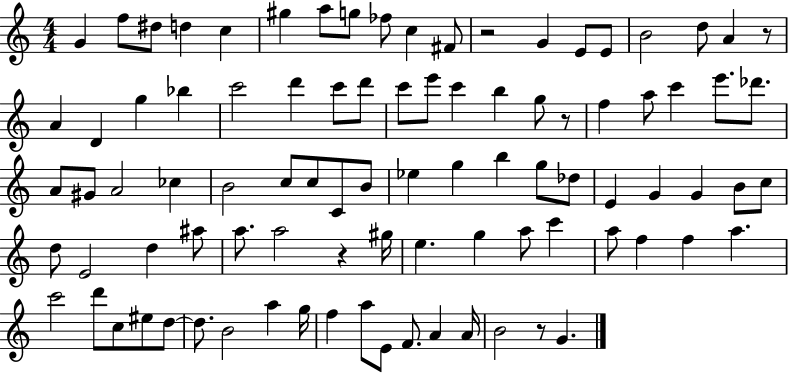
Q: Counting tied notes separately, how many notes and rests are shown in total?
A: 91